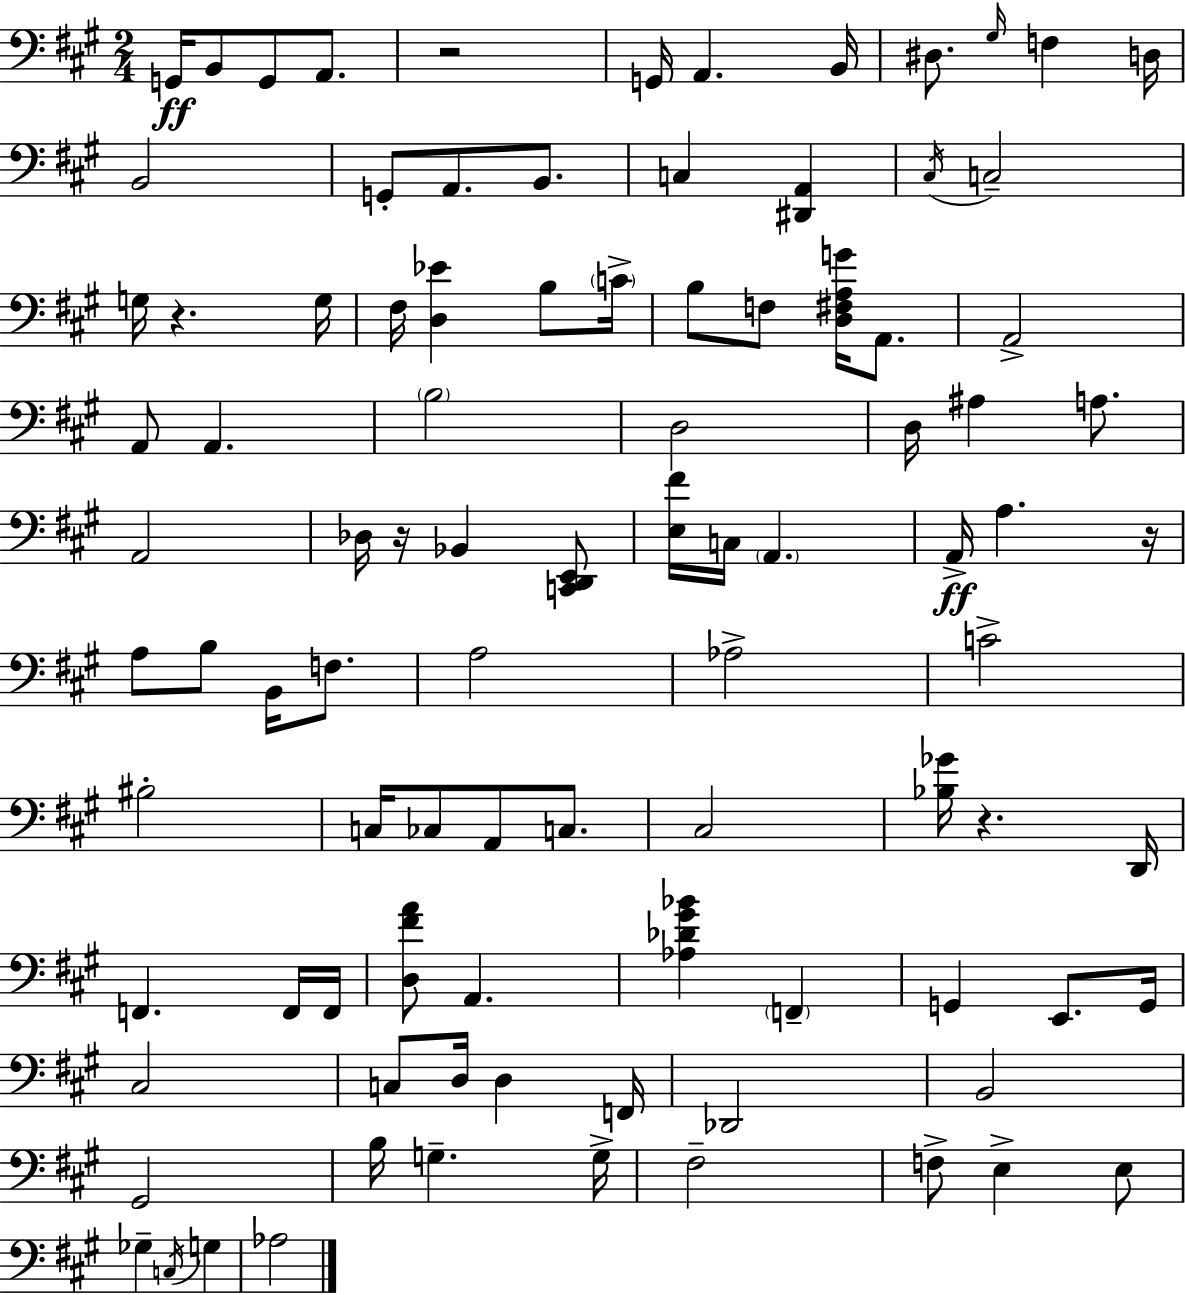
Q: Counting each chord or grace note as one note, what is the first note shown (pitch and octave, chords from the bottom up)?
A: G2